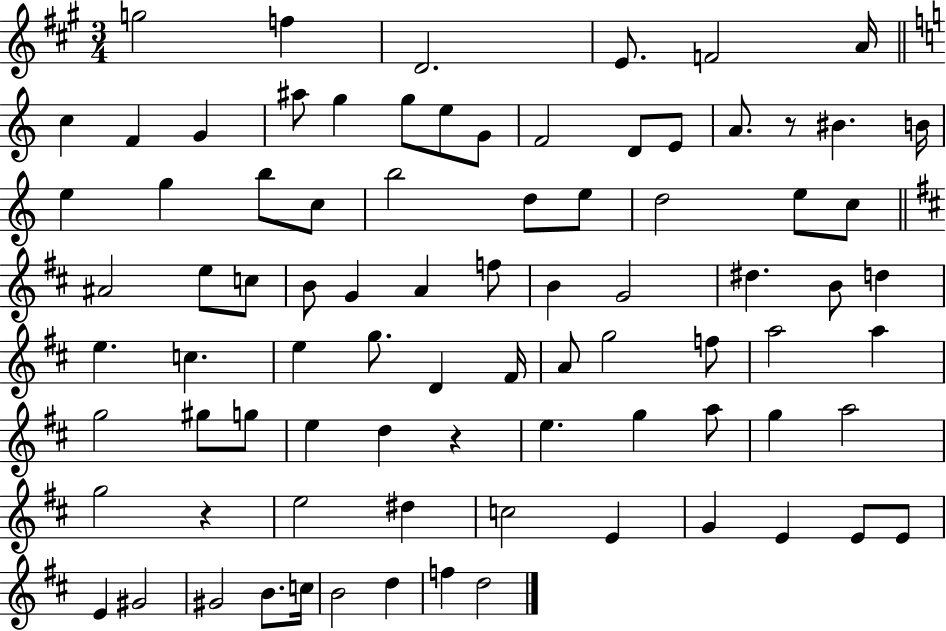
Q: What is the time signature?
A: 3/4